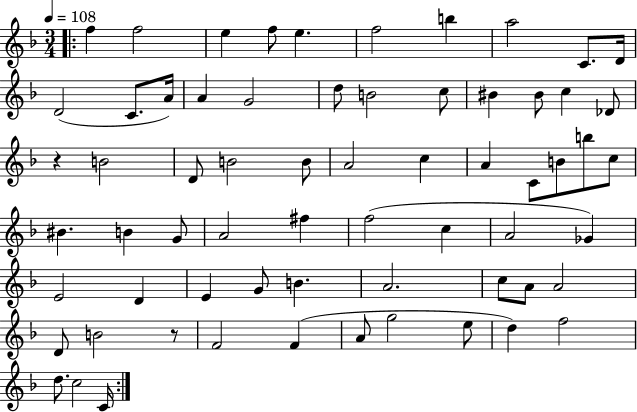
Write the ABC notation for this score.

X:1
T:
M:3/4
L:1/8
Q:1/4=108
K:F
|: f2 f4 | e2 f e3 | f4 =b2 | a4 C3/2 D/2 |
(D4 C3/2 A/2) | A2 G4 | d =B4 c | ^B2 ^B c2 _D |
z2 =B4 | D =B4 =B | A4 c2 | A2 C =B =b c |
^B3 =B2 G | A4 ^f2 | (f4 c2 | A4 _G2) |
E4 D2 | E2 G =B3 | A6 | c A A4 |
D =B4 z | F4 (F2 | A g4 e | d2) f4 |
d3/2 c4 C/2 :|